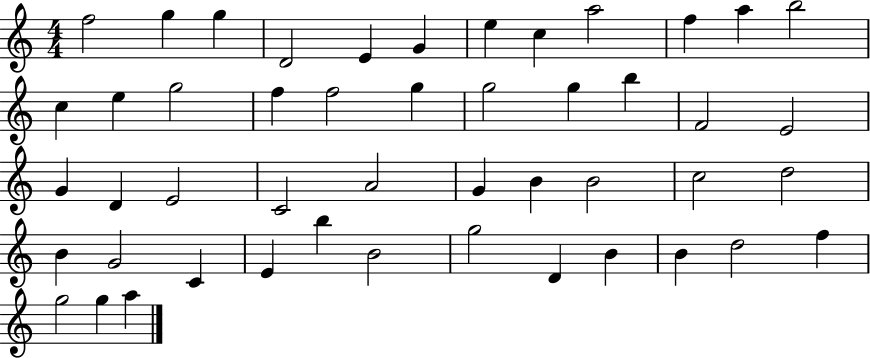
F5/h G5/q G5/q D4/h E4/q G4/q E5/q C5/q A5/h F5/q A5/q B5/h C5/q E5/q G5/h F5/q F5/h G5/q G5/h G5/q B5/q F4/h E4/h G4/q D4/q E4/h C4/h A4/h G4/q B4/q B4/h C5/h D5/h B4/q G4/h C4/q E4/q B5/q B4/h G5/h D4/q B4/q B4/q D5/h F5/q G5/h G5/q A5/q